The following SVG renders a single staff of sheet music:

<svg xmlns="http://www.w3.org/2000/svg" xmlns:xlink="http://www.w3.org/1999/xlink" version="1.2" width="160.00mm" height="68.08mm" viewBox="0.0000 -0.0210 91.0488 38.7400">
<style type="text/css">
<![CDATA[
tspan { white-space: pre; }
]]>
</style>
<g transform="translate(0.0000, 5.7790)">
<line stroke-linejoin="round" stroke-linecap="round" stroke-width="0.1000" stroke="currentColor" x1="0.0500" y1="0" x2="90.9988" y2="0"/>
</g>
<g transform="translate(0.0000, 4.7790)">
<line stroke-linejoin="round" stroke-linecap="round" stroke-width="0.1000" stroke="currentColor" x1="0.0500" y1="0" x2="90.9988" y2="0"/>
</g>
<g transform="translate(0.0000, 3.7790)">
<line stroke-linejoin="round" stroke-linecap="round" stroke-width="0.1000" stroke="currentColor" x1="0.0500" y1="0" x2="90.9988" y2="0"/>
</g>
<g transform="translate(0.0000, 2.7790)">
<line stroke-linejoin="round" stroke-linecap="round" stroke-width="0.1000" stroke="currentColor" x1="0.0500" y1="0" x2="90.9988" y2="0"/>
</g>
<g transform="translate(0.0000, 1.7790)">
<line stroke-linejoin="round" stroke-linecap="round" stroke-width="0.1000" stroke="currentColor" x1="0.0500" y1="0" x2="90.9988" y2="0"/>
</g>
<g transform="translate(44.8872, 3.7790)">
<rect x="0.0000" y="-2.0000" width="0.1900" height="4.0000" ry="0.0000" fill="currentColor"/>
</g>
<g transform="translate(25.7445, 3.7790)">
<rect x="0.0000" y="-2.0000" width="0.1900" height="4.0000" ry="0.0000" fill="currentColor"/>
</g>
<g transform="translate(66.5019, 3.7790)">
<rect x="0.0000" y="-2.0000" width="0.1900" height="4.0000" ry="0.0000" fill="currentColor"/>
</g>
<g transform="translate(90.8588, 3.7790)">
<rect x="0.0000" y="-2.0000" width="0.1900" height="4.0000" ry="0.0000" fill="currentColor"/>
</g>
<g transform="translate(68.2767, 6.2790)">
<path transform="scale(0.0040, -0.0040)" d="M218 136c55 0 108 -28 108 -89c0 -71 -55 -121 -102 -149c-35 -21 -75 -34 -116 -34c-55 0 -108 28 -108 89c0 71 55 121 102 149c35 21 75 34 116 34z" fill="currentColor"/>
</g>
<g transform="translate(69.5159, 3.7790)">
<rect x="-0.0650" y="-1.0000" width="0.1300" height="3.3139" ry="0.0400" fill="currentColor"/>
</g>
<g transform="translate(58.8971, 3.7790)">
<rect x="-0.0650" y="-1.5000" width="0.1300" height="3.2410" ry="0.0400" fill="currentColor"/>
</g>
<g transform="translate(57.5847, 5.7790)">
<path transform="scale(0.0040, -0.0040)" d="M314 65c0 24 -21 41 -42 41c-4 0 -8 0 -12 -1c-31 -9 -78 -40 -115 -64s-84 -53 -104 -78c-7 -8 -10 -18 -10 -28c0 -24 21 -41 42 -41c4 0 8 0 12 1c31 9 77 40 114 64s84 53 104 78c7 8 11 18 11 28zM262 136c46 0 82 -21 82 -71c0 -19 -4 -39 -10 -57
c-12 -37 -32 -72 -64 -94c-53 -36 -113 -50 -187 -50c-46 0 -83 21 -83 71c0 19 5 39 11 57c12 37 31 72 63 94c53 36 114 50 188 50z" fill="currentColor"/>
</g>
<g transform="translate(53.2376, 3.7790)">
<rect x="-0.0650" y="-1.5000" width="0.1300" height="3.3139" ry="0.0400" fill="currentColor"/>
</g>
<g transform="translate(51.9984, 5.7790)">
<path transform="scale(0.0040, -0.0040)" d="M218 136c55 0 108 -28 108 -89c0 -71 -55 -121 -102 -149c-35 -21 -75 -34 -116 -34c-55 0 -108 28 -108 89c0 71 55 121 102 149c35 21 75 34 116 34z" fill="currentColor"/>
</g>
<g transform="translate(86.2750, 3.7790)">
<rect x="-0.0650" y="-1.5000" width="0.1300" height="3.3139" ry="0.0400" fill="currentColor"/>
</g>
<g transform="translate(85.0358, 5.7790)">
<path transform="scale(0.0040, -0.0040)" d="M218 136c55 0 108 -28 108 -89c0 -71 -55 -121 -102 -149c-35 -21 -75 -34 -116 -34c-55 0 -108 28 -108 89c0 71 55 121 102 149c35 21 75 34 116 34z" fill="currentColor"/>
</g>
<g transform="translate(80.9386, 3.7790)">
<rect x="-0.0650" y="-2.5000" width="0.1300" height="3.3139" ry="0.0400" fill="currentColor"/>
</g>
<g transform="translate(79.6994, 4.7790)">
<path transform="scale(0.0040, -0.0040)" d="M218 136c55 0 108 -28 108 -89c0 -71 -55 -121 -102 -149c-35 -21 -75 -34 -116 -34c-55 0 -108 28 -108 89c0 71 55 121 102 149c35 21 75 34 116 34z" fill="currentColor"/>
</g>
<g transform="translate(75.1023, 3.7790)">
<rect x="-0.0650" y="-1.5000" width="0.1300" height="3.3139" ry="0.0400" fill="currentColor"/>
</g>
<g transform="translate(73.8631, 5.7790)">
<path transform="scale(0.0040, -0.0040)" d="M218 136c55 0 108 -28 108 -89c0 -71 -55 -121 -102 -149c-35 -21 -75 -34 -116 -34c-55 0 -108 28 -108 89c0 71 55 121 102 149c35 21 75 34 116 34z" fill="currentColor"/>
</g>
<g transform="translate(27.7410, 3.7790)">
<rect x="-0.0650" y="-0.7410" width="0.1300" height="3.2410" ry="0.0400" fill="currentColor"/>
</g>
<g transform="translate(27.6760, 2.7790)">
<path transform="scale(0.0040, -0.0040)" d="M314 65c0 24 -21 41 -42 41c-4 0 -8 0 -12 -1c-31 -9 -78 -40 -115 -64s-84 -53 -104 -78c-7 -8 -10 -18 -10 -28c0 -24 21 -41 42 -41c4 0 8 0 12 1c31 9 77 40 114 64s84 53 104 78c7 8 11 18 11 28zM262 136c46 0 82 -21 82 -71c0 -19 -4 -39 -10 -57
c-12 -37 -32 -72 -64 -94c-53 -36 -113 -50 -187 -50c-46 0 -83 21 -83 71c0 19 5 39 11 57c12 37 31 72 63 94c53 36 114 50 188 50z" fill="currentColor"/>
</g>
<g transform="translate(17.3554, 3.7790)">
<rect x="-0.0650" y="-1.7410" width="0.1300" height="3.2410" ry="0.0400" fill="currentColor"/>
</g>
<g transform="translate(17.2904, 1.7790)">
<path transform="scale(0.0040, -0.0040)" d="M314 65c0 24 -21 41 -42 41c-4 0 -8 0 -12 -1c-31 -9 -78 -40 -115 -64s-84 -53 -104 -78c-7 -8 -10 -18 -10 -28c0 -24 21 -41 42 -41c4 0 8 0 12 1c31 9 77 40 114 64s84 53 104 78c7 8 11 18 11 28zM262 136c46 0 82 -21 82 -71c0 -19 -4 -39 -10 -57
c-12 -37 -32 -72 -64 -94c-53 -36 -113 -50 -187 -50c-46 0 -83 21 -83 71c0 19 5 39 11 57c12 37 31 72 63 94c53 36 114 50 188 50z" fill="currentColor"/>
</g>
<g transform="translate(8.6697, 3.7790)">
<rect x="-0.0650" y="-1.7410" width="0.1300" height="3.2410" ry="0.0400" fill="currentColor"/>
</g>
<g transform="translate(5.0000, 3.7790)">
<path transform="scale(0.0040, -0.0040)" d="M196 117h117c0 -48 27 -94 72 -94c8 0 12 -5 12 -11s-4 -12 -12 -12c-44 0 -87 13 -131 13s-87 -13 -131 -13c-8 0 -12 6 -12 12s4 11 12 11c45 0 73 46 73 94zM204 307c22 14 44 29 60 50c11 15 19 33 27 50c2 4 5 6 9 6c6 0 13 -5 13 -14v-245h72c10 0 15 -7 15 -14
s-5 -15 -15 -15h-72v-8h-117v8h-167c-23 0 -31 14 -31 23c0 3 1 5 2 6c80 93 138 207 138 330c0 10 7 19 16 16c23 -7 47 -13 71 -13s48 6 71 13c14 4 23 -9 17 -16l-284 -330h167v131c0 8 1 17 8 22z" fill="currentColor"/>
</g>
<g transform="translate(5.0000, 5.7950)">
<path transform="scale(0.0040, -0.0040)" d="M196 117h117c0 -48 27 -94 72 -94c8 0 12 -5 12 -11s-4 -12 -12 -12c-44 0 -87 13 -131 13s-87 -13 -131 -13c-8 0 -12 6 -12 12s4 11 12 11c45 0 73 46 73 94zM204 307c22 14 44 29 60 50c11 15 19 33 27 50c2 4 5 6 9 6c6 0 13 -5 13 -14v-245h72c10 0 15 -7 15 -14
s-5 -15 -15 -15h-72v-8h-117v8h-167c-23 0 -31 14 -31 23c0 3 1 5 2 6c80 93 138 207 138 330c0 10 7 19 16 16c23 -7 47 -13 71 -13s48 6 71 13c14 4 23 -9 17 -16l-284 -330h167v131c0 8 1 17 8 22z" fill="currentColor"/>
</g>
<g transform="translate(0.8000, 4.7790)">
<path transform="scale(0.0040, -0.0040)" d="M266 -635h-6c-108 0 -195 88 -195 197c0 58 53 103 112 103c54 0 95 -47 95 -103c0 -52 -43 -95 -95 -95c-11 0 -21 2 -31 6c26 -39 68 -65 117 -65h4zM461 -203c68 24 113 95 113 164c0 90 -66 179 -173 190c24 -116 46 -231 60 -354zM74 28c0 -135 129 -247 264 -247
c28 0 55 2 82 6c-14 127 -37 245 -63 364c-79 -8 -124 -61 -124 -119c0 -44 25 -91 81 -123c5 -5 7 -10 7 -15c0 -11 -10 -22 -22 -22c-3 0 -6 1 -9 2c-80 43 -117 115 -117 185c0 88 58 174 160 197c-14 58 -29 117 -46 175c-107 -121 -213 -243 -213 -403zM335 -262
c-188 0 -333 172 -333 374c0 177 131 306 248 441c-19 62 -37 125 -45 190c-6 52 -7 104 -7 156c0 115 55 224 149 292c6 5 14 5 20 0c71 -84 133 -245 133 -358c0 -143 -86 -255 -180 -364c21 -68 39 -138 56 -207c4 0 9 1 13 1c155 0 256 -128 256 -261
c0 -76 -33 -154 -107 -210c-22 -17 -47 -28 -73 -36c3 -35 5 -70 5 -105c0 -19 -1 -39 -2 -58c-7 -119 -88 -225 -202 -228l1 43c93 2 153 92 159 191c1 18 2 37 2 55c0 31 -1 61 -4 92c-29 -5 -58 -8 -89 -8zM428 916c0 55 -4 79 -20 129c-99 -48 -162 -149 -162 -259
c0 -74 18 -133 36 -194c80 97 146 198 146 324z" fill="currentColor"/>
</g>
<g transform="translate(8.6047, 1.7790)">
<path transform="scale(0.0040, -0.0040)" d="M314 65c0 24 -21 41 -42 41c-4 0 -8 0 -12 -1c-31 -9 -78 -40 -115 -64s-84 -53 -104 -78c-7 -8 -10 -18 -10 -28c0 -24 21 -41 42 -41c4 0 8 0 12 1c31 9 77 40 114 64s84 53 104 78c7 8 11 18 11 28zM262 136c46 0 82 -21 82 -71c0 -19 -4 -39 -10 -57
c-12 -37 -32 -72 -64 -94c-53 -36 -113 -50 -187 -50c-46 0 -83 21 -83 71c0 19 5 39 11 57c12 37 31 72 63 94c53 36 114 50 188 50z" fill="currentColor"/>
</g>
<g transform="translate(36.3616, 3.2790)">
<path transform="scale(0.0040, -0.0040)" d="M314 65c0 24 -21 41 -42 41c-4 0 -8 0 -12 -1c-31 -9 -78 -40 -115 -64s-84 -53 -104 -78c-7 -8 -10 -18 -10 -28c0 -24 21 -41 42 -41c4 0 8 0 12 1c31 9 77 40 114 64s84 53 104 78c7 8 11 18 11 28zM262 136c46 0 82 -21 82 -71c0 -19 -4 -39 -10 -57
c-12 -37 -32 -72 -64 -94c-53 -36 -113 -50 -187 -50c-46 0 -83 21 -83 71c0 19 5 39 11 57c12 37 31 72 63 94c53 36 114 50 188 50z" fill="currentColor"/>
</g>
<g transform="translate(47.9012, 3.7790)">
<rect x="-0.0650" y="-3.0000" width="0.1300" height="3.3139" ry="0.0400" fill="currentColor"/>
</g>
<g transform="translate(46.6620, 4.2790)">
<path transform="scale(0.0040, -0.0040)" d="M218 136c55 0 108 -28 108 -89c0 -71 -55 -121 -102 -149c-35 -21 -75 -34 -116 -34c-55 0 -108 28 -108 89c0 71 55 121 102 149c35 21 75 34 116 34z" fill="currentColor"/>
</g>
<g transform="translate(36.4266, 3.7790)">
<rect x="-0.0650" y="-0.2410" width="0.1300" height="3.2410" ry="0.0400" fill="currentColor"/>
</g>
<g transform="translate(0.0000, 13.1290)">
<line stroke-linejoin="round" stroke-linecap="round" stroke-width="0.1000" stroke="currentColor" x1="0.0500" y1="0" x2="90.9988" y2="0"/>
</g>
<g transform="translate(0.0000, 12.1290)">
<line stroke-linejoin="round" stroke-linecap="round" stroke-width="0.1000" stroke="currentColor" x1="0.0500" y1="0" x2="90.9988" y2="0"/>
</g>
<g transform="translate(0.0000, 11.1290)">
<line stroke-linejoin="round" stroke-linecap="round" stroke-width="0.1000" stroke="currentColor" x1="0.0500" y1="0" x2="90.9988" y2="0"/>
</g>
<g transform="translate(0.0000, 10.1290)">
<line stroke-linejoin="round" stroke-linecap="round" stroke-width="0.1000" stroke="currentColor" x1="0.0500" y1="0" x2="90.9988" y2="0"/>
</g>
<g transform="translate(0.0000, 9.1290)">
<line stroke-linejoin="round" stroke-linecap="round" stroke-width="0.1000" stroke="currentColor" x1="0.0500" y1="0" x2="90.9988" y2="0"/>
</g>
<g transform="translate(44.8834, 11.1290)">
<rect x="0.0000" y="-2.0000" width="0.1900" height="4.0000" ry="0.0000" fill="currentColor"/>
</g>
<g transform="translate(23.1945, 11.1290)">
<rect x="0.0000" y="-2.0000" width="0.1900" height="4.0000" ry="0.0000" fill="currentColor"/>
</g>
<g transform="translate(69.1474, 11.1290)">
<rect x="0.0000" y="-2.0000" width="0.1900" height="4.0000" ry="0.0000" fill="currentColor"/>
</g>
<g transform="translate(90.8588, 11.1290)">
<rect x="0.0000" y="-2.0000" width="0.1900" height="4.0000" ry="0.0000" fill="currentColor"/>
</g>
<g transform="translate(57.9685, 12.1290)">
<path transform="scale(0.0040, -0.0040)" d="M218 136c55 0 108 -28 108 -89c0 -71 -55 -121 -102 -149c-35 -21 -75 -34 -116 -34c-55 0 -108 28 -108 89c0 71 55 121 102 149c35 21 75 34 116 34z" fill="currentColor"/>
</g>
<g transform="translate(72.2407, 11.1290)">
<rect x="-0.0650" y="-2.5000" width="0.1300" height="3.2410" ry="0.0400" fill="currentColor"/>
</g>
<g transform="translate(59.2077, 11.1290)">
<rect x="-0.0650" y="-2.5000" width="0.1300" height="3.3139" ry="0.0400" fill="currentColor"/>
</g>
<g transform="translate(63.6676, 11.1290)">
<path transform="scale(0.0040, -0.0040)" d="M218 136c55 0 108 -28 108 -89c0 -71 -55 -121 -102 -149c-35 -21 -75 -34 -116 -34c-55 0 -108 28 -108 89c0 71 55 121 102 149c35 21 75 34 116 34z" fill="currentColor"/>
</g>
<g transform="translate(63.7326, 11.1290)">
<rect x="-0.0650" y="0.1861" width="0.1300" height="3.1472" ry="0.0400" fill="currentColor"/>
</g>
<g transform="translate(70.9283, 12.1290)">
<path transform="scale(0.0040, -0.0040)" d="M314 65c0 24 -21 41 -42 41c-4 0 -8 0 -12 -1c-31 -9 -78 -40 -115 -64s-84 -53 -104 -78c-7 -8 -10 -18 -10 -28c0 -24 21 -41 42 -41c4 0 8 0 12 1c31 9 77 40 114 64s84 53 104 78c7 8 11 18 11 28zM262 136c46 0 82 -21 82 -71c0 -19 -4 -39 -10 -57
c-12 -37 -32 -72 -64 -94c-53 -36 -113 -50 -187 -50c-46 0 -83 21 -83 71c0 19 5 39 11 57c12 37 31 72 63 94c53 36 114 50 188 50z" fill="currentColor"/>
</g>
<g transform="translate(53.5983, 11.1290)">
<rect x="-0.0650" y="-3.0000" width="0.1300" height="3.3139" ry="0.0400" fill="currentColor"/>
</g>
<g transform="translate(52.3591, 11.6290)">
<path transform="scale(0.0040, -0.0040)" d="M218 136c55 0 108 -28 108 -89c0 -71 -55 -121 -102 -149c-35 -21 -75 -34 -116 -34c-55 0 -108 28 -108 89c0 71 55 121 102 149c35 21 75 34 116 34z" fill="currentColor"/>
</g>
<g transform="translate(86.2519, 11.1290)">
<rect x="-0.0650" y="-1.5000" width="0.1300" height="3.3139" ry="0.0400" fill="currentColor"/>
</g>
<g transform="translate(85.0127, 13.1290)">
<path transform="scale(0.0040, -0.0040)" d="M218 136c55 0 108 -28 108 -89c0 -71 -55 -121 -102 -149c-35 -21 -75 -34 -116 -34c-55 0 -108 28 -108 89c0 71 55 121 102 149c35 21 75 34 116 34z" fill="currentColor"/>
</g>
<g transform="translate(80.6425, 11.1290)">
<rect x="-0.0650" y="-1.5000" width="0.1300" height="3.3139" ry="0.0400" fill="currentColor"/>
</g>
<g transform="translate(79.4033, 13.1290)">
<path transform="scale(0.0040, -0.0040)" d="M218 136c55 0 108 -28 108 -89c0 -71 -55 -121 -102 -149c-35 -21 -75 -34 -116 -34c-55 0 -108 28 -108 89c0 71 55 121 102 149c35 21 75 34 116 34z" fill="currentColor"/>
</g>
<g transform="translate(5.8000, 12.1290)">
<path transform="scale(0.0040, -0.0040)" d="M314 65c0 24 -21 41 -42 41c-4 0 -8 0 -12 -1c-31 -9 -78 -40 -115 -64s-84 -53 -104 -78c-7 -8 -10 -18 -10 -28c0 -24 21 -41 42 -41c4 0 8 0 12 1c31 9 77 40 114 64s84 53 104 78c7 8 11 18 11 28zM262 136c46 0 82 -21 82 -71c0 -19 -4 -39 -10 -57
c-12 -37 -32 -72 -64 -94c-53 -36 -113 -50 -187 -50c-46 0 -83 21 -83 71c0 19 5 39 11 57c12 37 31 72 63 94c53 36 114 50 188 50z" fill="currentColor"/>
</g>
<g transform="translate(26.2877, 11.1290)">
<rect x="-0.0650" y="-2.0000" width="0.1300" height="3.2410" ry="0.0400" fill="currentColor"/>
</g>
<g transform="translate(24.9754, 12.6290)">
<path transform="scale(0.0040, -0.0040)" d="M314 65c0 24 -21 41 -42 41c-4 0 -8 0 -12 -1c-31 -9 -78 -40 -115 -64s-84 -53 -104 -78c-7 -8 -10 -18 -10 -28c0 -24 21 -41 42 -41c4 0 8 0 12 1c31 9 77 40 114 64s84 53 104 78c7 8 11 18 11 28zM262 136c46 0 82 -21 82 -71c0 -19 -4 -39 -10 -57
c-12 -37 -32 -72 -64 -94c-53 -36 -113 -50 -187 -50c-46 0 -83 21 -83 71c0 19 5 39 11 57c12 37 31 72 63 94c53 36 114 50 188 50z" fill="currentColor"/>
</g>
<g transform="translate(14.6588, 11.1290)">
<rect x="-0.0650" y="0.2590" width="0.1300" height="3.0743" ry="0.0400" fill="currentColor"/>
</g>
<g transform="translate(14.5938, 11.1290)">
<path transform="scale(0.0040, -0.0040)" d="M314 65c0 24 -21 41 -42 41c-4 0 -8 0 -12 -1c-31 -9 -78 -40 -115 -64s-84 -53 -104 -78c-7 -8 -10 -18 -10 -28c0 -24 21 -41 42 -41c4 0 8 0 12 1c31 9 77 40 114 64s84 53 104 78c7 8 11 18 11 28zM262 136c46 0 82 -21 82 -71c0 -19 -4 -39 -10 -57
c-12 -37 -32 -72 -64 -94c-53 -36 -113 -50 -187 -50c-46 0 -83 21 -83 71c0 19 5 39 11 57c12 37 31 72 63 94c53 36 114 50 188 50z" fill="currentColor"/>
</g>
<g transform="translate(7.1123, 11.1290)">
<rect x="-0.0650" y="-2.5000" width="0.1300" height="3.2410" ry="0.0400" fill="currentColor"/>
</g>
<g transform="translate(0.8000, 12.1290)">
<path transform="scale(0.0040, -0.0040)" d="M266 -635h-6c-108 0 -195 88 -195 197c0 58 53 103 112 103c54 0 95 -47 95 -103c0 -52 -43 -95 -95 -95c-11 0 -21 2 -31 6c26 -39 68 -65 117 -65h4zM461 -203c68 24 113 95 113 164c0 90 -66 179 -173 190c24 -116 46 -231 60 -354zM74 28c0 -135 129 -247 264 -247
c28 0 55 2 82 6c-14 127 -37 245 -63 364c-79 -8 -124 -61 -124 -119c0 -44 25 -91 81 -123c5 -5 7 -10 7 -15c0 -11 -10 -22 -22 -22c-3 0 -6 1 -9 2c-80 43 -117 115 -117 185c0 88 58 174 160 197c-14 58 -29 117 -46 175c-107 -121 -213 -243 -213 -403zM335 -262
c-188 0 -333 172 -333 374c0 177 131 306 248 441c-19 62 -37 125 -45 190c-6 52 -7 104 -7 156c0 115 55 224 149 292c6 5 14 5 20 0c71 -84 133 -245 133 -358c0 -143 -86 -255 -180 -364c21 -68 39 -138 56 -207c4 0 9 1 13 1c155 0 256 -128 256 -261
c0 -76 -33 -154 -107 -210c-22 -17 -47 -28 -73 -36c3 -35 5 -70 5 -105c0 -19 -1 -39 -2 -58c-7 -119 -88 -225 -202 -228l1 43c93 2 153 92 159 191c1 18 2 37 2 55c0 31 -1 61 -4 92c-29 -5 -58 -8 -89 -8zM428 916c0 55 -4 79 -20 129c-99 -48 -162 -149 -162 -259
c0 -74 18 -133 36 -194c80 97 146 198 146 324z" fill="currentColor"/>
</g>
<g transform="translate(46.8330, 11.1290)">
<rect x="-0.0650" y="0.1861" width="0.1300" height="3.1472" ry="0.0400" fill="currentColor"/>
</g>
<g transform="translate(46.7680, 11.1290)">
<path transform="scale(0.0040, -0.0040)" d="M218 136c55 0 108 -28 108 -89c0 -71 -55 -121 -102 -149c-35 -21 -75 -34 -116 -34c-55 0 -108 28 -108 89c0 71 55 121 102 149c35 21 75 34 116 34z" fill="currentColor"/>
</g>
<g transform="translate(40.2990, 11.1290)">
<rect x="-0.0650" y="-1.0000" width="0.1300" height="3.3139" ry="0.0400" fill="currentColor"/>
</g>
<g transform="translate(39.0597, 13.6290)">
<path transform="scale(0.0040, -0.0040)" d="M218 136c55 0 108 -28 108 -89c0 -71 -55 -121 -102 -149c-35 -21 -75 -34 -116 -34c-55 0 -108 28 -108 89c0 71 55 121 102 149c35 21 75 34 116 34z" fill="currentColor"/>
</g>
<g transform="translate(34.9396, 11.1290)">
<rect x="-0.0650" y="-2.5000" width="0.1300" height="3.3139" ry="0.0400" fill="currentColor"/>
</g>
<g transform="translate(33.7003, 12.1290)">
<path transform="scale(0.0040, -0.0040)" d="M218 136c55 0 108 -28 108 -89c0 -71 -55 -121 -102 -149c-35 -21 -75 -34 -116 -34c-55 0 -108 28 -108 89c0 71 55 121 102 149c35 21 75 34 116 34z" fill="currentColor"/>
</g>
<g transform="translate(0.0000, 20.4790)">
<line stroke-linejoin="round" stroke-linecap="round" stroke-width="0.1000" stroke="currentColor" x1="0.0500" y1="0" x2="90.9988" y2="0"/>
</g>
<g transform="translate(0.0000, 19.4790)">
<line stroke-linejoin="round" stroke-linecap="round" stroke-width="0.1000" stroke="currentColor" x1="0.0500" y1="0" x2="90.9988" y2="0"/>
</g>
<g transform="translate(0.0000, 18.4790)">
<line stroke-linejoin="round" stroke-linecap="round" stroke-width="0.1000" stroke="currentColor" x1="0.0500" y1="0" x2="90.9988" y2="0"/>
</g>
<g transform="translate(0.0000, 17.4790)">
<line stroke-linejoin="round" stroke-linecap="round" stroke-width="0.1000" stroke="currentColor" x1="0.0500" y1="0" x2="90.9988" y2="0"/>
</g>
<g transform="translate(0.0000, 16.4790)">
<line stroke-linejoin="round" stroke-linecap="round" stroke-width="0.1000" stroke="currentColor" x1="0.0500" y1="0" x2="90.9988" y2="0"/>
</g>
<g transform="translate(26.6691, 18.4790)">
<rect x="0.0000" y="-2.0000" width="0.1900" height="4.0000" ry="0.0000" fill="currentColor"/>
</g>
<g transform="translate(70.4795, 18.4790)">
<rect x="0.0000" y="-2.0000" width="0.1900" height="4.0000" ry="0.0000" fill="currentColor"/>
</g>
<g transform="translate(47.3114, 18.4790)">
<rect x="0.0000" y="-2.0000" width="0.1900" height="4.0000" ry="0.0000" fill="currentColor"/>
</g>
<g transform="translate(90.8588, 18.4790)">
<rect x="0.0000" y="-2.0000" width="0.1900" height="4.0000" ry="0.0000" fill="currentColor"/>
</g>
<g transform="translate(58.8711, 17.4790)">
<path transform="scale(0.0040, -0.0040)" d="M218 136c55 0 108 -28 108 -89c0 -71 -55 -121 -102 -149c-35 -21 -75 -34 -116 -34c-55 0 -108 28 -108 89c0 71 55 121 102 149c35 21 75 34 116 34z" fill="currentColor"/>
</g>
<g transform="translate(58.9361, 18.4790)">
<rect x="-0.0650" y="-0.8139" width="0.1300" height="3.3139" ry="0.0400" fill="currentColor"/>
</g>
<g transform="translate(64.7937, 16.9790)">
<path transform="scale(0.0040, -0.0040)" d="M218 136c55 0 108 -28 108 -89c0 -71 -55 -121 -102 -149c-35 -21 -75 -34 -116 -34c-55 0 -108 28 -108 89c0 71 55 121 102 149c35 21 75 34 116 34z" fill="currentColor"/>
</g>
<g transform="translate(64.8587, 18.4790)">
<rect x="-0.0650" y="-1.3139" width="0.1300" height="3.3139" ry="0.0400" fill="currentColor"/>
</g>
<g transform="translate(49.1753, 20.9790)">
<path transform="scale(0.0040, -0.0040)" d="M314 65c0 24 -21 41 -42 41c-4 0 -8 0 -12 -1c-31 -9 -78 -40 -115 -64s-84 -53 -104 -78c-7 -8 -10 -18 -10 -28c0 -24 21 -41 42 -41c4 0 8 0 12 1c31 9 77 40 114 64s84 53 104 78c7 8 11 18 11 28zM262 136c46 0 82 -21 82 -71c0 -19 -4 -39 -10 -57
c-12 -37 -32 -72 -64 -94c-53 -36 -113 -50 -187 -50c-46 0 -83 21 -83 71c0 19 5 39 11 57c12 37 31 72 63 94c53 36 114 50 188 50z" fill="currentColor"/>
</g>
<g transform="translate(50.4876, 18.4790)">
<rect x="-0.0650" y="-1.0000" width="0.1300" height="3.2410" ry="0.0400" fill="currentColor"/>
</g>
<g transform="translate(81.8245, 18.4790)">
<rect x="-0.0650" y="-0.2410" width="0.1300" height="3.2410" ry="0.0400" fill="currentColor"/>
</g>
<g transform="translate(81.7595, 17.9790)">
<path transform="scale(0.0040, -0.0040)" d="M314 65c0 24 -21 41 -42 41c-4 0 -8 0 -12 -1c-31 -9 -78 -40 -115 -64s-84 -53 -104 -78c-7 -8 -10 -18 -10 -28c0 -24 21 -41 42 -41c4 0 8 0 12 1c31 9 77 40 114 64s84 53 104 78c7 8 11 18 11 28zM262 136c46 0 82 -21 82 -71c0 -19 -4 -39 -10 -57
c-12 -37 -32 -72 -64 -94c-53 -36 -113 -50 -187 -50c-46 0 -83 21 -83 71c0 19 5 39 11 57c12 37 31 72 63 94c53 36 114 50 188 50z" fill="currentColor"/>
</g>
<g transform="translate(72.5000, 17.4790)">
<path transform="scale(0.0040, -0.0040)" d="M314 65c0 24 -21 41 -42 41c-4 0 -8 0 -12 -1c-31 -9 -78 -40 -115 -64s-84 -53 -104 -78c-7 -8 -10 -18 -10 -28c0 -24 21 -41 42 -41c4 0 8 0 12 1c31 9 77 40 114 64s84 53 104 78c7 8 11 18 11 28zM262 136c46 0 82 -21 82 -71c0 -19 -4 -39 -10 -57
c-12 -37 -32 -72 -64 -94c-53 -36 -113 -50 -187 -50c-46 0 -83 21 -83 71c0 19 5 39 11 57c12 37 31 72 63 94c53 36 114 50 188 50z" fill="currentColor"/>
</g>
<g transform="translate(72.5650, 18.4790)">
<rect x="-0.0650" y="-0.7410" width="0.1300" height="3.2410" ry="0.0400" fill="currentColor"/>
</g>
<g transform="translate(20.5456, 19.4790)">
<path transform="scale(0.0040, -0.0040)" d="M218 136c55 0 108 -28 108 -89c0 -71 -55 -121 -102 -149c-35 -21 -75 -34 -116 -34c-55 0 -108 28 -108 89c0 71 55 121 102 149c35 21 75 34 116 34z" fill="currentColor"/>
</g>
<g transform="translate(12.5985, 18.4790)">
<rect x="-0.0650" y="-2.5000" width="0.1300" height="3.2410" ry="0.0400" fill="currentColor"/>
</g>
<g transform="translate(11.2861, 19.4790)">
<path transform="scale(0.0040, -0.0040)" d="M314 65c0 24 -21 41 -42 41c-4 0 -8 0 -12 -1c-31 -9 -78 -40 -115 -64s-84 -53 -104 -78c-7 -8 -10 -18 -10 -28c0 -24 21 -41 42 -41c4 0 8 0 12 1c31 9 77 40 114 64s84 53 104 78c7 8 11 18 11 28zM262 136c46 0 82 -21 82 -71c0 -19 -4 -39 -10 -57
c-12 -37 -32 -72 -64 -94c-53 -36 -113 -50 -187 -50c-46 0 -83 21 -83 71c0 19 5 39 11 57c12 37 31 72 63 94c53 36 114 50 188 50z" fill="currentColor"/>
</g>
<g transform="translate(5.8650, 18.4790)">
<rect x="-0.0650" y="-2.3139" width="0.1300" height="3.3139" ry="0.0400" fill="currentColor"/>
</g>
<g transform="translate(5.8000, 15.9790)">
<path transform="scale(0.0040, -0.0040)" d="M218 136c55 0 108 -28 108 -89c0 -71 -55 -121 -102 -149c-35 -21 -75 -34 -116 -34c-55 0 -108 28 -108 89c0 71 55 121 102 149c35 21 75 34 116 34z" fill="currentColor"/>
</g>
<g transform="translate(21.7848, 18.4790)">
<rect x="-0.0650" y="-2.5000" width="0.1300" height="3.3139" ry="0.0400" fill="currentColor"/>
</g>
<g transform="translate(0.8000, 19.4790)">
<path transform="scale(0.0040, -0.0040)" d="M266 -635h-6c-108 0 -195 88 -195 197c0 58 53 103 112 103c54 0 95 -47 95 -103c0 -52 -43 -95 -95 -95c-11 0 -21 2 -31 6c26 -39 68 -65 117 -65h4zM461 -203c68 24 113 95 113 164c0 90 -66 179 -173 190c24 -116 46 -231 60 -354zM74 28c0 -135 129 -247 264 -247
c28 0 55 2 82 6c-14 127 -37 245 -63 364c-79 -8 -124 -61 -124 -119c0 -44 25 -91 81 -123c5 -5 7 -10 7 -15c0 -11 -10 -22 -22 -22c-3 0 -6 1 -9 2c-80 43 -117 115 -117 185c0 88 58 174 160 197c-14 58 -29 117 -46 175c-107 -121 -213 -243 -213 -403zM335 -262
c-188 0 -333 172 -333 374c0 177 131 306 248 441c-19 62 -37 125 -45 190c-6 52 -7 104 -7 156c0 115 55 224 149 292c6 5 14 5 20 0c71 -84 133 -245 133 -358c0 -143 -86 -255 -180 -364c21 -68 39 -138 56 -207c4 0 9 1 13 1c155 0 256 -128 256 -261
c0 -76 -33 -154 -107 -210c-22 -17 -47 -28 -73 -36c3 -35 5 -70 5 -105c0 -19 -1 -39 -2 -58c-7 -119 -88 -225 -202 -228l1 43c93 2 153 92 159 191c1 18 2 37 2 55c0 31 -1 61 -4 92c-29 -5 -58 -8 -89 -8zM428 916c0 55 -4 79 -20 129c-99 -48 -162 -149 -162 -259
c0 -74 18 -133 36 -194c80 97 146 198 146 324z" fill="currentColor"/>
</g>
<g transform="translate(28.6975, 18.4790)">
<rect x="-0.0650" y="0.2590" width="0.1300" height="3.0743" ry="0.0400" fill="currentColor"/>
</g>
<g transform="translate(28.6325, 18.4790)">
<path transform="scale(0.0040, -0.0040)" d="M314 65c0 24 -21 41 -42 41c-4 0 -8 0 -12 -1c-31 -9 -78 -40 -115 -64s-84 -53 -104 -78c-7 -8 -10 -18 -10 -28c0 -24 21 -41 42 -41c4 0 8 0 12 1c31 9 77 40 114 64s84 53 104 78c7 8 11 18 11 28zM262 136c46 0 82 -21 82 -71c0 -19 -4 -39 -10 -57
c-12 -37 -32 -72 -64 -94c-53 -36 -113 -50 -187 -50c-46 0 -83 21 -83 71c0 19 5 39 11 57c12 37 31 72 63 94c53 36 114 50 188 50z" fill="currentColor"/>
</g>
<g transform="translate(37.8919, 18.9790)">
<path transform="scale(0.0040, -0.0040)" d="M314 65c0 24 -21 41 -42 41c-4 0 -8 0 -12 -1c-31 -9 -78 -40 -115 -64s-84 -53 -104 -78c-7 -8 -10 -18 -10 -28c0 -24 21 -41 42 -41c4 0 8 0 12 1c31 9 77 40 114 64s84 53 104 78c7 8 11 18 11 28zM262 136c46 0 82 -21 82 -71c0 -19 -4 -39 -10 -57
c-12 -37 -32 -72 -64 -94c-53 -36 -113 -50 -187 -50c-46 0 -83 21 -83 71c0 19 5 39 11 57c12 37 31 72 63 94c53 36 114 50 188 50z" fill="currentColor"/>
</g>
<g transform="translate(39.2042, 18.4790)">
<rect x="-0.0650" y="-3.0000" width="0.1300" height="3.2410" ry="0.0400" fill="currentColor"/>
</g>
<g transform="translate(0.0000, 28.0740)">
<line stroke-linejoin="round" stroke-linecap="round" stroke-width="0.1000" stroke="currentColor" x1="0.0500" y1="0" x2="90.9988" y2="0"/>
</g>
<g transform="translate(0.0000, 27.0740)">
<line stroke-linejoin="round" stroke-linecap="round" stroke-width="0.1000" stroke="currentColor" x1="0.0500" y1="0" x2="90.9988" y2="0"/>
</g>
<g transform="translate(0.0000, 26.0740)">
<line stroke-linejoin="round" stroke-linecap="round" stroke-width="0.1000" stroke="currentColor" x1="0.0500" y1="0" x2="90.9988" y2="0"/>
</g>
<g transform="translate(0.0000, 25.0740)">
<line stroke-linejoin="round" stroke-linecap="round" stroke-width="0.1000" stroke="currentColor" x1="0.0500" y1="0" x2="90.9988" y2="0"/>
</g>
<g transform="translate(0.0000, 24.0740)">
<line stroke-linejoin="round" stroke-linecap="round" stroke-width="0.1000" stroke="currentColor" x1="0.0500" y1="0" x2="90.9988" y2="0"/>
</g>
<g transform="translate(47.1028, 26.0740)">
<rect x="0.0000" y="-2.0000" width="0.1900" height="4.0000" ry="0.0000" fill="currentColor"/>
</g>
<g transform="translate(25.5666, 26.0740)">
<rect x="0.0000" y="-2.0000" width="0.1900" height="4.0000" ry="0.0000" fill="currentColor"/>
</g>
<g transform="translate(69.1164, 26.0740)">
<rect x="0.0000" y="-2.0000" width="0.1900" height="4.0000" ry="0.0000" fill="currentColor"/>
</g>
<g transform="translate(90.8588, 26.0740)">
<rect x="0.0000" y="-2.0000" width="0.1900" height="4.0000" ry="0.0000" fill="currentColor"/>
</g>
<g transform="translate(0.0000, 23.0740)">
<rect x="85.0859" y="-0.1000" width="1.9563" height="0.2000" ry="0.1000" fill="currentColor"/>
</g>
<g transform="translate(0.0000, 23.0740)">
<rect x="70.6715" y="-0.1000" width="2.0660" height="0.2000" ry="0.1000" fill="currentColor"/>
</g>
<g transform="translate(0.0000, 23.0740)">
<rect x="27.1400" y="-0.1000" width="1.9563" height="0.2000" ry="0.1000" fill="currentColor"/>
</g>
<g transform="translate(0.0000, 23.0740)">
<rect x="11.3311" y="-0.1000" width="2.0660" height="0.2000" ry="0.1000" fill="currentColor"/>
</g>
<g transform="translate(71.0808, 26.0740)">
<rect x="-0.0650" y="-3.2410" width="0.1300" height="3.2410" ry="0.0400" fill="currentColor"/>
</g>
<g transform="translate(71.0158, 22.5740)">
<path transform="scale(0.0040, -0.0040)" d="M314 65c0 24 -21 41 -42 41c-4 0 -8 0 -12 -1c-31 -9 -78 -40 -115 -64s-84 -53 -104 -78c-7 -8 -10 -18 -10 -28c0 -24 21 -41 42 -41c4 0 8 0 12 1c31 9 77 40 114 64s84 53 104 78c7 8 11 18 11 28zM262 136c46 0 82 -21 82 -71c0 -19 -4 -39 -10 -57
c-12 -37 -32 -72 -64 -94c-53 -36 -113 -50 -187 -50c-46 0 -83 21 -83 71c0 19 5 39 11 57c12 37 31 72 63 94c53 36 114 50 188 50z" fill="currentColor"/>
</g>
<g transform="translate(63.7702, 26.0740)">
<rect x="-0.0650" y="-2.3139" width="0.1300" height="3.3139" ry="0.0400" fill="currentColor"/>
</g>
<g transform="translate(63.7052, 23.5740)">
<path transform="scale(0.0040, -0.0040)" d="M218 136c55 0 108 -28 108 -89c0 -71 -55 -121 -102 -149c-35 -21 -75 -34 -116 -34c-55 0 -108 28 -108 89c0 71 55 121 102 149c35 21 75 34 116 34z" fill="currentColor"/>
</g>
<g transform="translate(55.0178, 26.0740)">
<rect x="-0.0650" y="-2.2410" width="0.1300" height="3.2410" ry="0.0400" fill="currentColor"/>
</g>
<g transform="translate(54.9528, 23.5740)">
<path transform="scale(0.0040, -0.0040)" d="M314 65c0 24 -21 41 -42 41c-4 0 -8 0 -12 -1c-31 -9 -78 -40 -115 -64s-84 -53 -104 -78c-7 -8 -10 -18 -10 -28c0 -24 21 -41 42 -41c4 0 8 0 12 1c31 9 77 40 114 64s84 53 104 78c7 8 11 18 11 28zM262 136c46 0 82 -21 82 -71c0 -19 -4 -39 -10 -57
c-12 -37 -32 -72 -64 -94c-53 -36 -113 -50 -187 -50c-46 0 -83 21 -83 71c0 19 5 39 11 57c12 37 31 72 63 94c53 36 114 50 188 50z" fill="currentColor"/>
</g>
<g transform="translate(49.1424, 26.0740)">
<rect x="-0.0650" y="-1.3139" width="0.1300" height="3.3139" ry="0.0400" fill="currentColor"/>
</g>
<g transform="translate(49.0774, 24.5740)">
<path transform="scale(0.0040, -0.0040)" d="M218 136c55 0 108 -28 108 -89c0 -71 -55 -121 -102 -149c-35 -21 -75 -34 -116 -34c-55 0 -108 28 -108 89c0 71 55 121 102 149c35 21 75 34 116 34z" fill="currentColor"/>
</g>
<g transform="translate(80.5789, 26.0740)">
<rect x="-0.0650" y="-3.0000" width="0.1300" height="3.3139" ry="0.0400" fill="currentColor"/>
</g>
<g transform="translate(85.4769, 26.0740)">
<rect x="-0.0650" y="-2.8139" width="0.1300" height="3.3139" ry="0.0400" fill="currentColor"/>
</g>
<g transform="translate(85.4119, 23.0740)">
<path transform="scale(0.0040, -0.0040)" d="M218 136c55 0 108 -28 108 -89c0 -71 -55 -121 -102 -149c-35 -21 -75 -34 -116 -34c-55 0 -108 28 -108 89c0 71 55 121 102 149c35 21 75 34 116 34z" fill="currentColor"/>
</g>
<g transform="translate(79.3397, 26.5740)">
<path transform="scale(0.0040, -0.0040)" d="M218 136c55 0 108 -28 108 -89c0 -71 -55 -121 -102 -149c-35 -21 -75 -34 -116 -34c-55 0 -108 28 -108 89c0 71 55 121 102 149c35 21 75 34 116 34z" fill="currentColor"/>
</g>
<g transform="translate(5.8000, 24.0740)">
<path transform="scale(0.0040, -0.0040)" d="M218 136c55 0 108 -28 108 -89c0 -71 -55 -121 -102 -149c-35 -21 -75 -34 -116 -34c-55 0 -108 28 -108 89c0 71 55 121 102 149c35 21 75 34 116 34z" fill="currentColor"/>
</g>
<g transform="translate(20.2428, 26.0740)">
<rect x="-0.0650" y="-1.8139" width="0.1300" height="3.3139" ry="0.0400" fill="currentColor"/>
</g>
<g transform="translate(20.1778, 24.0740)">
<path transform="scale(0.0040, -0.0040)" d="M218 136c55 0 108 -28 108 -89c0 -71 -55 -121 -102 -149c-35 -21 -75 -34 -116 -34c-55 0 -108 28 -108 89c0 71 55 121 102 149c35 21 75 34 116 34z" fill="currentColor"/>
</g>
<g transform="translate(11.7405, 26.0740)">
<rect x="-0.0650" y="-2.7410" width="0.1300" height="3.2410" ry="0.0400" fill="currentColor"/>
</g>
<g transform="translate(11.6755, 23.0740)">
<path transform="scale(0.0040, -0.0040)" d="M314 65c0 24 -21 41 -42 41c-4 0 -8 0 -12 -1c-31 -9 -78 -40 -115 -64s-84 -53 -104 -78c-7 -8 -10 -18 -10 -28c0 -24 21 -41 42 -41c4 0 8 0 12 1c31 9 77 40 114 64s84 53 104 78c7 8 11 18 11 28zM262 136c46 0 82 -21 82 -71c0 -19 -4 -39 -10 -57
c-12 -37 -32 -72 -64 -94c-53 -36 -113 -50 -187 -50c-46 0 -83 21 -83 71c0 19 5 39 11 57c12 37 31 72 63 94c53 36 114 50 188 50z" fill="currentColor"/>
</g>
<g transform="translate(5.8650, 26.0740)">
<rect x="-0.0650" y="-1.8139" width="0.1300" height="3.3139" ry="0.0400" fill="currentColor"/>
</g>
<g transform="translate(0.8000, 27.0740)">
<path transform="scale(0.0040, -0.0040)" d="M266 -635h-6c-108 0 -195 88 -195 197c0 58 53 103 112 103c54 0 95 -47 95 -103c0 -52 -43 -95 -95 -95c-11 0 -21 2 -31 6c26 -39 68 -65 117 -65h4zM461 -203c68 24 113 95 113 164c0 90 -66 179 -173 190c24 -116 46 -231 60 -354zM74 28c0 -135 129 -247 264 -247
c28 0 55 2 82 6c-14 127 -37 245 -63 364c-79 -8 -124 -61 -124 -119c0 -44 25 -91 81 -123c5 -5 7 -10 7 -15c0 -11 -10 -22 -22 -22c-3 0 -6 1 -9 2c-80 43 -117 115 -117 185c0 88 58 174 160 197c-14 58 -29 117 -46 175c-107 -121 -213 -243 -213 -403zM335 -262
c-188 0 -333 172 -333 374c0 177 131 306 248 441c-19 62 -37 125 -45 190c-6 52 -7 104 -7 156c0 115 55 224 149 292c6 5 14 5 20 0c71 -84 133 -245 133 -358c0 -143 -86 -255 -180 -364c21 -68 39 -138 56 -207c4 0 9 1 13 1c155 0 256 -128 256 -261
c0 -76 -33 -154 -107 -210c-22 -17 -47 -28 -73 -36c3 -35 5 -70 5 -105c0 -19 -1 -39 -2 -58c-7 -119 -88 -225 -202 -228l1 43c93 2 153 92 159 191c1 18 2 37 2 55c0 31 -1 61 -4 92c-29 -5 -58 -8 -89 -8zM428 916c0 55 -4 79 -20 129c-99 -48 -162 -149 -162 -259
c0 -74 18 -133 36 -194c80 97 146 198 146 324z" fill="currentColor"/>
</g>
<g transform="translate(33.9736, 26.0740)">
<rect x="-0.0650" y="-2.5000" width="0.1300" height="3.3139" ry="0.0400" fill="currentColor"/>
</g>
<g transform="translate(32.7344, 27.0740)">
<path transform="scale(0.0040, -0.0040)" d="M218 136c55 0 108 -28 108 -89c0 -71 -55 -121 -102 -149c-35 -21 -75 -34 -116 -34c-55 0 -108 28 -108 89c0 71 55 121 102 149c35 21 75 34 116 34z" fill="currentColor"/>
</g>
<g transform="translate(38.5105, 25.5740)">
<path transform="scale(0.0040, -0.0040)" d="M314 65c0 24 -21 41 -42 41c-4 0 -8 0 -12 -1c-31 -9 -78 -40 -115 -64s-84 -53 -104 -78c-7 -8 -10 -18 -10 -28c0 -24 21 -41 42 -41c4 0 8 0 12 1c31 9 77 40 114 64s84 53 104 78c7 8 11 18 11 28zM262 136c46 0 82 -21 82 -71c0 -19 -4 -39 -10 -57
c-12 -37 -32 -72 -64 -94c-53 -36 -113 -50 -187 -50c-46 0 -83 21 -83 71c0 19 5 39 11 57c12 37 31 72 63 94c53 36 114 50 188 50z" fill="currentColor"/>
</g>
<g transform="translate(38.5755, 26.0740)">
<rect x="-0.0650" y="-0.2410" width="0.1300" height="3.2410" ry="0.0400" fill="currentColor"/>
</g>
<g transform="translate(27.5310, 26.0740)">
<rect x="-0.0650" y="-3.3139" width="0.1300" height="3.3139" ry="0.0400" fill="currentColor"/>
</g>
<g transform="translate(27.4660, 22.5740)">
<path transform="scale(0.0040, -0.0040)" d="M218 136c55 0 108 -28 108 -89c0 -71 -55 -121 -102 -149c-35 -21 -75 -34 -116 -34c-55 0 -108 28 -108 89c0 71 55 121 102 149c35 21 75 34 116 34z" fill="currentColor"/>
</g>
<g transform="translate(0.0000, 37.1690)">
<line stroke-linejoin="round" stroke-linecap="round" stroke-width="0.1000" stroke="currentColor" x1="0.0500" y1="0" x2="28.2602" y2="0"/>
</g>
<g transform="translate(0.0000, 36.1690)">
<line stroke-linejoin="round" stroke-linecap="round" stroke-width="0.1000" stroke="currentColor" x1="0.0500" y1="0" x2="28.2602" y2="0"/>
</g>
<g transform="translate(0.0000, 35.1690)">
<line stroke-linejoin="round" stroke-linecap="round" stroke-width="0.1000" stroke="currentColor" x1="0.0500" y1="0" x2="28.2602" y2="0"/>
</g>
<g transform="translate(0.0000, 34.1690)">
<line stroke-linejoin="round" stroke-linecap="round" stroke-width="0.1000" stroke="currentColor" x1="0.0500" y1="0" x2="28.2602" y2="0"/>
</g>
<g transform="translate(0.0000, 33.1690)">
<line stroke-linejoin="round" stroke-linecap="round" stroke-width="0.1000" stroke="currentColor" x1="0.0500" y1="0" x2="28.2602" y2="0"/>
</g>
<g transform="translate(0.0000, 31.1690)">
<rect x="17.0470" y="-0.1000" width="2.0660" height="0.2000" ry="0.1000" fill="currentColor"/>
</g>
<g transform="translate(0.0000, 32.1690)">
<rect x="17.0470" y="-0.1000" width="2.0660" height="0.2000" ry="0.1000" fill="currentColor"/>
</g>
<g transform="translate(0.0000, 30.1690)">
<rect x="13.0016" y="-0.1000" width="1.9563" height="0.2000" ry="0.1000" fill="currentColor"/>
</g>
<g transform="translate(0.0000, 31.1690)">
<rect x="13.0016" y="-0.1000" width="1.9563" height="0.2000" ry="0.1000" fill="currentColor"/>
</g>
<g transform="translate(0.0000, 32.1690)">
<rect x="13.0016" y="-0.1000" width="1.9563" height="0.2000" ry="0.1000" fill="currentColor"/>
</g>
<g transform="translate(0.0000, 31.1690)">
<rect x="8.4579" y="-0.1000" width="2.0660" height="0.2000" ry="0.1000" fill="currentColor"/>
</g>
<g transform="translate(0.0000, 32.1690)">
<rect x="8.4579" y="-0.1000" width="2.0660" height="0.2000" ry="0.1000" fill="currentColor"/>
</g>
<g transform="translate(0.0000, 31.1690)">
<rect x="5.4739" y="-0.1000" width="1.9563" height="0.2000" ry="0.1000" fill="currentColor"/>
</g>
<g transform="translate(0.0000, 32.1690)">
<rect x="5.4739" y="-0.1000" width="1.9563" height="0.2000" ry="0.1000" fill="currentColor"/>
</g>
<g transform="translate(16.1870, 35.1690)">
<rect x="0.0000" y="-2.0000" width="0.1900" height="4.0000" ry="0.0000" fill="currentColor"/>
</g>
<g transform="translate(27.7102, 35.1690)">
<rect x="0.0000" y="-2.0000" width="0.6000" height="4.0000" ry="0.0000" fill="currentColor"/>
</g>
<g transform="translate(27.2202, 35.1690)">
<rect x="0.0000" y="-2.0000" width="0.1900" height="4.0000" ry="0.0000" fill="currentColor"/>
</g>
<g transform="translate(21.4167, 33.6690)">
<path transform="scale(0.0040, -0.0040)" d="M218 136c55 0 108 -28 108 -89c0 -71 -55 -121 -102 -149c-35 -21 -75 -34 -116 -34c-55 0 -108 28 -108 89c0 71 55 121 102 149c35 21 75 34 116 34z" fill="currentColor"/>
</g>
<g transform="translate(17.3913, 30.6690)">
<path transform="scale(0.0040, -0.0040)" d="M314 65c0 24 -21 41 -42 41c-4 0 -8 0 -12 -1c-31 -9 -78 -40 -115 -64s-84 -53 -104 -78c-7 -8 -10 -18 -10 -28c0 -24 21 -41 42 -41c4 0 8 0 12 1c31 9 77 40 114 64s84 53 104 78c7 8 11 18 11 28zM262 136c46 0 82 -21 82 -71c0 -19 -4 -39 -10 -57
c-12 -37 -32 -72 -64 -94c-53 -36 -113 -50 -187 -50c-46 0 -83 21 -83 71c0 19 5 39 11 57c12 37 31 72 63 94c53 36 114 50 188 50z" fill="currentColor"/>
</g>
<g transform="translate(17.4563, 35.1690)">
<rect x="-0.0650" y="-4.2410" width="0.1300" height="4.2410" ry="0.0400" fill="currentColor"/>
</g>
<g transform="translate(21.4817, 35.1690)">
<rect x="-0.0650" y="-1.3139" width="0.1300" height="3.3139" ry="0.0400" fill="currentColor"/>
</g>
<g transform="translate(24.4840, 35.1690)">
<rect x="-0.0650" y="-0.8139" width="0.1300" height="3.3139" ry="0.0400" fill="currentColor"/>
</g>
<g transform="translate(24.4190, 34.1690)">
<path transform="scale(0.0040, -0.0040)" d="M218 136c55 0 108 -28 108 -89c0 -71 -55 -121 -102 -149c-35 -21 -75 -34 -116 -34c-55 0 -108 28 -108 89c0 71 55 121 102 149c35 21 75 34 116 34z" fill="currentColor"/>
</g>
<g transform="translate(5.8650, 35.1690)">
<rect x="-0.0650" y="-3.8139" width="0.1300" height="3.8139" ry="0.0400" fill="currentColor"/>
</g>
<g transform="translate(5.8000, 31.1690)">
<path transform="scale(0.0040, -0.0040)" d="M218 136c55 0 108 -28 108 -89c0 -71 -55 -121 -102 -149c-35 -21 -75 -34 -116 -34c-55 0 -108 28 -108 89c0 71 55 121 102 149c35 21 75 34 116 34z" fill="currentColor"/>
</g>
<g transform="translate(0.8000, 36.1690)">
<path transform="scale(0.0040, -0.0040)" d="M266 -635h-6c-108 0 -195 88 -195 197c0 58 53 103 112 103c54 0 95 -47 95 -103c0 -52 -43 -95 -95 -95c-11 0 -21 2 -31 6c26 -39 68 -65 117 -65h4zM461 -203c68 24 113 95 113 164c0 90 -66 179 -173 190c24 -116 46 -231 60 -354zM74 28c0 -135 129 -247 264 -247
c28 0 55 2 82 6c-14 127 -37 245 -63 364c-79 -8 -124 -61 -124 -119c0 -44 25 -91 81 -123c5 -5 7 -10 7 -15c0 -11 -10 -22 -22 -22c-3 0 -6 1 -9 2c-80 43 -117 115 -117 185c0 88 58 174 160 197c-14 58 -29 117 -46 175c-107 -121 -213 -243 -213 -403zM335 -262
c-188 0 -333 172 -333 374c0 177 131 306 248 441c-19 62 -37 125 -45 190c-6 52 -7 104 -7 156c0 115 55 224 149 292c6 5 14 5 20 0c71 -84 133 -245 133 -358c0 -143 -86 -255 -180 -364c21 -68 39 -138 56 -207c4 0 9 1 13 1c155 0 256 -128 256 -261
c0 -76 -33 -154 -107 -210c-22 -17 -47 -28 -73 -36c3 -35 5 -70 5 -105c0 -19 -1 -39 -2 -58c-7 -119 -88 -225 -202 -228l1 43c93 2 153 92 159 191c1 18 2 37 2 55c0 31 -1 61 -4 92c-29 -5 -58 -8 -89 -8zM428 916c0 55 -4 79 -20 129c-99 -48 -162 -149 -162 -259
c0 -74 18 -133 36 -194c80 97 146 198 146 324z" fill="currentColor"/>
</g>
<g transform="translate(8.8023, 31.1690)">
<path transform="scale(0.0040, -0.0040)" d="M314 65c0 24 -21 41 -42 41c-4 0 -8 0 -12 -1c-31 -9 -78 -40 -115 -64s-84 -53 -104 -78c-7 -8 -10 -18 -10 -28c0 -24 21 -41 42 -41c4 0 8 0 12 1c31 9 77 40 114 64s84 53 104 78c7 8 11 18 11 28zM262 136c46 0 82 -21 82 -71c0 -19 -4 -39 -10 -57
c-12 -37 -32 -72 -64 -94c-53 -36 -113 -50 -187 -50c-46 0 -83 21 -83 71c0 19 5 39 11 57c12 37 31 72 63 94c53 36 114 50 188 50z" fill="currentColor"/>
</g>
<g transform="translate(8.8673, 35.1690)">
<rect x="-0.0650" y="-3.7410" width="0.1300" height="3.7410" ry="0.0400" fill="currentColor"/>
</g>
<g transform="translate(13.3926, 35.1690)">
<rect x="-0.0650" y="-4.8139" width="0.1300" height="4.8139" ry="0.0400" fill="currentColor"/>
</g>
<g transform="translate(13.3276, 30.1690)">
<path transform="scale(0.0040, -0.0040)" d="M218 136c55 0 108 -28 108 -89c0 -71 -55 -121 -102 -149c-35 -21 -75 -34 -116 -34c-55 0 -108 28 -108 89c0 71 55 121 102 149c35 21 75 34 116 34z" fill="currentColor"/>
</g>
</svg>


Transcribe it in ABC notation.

X:1
T:
M:4/4
L:1/8
K:C
f4 f4 | d4 c4 | A2 E2 E4 | D2 E2 G2 E2 |
G4 B4 | F4 G2 D2 | B2 A2 G2 B2 | G4 E2 E2 |
g2 G4 G2 | B4 A4 | D4 d2 e2 | d4 c4 |
f2 a4 f2 | b2 G2 c4 | e2 g4 g2 | b4 A2 a2 |
c'2 c'4 e'2 | d'4 e2 d2 |]